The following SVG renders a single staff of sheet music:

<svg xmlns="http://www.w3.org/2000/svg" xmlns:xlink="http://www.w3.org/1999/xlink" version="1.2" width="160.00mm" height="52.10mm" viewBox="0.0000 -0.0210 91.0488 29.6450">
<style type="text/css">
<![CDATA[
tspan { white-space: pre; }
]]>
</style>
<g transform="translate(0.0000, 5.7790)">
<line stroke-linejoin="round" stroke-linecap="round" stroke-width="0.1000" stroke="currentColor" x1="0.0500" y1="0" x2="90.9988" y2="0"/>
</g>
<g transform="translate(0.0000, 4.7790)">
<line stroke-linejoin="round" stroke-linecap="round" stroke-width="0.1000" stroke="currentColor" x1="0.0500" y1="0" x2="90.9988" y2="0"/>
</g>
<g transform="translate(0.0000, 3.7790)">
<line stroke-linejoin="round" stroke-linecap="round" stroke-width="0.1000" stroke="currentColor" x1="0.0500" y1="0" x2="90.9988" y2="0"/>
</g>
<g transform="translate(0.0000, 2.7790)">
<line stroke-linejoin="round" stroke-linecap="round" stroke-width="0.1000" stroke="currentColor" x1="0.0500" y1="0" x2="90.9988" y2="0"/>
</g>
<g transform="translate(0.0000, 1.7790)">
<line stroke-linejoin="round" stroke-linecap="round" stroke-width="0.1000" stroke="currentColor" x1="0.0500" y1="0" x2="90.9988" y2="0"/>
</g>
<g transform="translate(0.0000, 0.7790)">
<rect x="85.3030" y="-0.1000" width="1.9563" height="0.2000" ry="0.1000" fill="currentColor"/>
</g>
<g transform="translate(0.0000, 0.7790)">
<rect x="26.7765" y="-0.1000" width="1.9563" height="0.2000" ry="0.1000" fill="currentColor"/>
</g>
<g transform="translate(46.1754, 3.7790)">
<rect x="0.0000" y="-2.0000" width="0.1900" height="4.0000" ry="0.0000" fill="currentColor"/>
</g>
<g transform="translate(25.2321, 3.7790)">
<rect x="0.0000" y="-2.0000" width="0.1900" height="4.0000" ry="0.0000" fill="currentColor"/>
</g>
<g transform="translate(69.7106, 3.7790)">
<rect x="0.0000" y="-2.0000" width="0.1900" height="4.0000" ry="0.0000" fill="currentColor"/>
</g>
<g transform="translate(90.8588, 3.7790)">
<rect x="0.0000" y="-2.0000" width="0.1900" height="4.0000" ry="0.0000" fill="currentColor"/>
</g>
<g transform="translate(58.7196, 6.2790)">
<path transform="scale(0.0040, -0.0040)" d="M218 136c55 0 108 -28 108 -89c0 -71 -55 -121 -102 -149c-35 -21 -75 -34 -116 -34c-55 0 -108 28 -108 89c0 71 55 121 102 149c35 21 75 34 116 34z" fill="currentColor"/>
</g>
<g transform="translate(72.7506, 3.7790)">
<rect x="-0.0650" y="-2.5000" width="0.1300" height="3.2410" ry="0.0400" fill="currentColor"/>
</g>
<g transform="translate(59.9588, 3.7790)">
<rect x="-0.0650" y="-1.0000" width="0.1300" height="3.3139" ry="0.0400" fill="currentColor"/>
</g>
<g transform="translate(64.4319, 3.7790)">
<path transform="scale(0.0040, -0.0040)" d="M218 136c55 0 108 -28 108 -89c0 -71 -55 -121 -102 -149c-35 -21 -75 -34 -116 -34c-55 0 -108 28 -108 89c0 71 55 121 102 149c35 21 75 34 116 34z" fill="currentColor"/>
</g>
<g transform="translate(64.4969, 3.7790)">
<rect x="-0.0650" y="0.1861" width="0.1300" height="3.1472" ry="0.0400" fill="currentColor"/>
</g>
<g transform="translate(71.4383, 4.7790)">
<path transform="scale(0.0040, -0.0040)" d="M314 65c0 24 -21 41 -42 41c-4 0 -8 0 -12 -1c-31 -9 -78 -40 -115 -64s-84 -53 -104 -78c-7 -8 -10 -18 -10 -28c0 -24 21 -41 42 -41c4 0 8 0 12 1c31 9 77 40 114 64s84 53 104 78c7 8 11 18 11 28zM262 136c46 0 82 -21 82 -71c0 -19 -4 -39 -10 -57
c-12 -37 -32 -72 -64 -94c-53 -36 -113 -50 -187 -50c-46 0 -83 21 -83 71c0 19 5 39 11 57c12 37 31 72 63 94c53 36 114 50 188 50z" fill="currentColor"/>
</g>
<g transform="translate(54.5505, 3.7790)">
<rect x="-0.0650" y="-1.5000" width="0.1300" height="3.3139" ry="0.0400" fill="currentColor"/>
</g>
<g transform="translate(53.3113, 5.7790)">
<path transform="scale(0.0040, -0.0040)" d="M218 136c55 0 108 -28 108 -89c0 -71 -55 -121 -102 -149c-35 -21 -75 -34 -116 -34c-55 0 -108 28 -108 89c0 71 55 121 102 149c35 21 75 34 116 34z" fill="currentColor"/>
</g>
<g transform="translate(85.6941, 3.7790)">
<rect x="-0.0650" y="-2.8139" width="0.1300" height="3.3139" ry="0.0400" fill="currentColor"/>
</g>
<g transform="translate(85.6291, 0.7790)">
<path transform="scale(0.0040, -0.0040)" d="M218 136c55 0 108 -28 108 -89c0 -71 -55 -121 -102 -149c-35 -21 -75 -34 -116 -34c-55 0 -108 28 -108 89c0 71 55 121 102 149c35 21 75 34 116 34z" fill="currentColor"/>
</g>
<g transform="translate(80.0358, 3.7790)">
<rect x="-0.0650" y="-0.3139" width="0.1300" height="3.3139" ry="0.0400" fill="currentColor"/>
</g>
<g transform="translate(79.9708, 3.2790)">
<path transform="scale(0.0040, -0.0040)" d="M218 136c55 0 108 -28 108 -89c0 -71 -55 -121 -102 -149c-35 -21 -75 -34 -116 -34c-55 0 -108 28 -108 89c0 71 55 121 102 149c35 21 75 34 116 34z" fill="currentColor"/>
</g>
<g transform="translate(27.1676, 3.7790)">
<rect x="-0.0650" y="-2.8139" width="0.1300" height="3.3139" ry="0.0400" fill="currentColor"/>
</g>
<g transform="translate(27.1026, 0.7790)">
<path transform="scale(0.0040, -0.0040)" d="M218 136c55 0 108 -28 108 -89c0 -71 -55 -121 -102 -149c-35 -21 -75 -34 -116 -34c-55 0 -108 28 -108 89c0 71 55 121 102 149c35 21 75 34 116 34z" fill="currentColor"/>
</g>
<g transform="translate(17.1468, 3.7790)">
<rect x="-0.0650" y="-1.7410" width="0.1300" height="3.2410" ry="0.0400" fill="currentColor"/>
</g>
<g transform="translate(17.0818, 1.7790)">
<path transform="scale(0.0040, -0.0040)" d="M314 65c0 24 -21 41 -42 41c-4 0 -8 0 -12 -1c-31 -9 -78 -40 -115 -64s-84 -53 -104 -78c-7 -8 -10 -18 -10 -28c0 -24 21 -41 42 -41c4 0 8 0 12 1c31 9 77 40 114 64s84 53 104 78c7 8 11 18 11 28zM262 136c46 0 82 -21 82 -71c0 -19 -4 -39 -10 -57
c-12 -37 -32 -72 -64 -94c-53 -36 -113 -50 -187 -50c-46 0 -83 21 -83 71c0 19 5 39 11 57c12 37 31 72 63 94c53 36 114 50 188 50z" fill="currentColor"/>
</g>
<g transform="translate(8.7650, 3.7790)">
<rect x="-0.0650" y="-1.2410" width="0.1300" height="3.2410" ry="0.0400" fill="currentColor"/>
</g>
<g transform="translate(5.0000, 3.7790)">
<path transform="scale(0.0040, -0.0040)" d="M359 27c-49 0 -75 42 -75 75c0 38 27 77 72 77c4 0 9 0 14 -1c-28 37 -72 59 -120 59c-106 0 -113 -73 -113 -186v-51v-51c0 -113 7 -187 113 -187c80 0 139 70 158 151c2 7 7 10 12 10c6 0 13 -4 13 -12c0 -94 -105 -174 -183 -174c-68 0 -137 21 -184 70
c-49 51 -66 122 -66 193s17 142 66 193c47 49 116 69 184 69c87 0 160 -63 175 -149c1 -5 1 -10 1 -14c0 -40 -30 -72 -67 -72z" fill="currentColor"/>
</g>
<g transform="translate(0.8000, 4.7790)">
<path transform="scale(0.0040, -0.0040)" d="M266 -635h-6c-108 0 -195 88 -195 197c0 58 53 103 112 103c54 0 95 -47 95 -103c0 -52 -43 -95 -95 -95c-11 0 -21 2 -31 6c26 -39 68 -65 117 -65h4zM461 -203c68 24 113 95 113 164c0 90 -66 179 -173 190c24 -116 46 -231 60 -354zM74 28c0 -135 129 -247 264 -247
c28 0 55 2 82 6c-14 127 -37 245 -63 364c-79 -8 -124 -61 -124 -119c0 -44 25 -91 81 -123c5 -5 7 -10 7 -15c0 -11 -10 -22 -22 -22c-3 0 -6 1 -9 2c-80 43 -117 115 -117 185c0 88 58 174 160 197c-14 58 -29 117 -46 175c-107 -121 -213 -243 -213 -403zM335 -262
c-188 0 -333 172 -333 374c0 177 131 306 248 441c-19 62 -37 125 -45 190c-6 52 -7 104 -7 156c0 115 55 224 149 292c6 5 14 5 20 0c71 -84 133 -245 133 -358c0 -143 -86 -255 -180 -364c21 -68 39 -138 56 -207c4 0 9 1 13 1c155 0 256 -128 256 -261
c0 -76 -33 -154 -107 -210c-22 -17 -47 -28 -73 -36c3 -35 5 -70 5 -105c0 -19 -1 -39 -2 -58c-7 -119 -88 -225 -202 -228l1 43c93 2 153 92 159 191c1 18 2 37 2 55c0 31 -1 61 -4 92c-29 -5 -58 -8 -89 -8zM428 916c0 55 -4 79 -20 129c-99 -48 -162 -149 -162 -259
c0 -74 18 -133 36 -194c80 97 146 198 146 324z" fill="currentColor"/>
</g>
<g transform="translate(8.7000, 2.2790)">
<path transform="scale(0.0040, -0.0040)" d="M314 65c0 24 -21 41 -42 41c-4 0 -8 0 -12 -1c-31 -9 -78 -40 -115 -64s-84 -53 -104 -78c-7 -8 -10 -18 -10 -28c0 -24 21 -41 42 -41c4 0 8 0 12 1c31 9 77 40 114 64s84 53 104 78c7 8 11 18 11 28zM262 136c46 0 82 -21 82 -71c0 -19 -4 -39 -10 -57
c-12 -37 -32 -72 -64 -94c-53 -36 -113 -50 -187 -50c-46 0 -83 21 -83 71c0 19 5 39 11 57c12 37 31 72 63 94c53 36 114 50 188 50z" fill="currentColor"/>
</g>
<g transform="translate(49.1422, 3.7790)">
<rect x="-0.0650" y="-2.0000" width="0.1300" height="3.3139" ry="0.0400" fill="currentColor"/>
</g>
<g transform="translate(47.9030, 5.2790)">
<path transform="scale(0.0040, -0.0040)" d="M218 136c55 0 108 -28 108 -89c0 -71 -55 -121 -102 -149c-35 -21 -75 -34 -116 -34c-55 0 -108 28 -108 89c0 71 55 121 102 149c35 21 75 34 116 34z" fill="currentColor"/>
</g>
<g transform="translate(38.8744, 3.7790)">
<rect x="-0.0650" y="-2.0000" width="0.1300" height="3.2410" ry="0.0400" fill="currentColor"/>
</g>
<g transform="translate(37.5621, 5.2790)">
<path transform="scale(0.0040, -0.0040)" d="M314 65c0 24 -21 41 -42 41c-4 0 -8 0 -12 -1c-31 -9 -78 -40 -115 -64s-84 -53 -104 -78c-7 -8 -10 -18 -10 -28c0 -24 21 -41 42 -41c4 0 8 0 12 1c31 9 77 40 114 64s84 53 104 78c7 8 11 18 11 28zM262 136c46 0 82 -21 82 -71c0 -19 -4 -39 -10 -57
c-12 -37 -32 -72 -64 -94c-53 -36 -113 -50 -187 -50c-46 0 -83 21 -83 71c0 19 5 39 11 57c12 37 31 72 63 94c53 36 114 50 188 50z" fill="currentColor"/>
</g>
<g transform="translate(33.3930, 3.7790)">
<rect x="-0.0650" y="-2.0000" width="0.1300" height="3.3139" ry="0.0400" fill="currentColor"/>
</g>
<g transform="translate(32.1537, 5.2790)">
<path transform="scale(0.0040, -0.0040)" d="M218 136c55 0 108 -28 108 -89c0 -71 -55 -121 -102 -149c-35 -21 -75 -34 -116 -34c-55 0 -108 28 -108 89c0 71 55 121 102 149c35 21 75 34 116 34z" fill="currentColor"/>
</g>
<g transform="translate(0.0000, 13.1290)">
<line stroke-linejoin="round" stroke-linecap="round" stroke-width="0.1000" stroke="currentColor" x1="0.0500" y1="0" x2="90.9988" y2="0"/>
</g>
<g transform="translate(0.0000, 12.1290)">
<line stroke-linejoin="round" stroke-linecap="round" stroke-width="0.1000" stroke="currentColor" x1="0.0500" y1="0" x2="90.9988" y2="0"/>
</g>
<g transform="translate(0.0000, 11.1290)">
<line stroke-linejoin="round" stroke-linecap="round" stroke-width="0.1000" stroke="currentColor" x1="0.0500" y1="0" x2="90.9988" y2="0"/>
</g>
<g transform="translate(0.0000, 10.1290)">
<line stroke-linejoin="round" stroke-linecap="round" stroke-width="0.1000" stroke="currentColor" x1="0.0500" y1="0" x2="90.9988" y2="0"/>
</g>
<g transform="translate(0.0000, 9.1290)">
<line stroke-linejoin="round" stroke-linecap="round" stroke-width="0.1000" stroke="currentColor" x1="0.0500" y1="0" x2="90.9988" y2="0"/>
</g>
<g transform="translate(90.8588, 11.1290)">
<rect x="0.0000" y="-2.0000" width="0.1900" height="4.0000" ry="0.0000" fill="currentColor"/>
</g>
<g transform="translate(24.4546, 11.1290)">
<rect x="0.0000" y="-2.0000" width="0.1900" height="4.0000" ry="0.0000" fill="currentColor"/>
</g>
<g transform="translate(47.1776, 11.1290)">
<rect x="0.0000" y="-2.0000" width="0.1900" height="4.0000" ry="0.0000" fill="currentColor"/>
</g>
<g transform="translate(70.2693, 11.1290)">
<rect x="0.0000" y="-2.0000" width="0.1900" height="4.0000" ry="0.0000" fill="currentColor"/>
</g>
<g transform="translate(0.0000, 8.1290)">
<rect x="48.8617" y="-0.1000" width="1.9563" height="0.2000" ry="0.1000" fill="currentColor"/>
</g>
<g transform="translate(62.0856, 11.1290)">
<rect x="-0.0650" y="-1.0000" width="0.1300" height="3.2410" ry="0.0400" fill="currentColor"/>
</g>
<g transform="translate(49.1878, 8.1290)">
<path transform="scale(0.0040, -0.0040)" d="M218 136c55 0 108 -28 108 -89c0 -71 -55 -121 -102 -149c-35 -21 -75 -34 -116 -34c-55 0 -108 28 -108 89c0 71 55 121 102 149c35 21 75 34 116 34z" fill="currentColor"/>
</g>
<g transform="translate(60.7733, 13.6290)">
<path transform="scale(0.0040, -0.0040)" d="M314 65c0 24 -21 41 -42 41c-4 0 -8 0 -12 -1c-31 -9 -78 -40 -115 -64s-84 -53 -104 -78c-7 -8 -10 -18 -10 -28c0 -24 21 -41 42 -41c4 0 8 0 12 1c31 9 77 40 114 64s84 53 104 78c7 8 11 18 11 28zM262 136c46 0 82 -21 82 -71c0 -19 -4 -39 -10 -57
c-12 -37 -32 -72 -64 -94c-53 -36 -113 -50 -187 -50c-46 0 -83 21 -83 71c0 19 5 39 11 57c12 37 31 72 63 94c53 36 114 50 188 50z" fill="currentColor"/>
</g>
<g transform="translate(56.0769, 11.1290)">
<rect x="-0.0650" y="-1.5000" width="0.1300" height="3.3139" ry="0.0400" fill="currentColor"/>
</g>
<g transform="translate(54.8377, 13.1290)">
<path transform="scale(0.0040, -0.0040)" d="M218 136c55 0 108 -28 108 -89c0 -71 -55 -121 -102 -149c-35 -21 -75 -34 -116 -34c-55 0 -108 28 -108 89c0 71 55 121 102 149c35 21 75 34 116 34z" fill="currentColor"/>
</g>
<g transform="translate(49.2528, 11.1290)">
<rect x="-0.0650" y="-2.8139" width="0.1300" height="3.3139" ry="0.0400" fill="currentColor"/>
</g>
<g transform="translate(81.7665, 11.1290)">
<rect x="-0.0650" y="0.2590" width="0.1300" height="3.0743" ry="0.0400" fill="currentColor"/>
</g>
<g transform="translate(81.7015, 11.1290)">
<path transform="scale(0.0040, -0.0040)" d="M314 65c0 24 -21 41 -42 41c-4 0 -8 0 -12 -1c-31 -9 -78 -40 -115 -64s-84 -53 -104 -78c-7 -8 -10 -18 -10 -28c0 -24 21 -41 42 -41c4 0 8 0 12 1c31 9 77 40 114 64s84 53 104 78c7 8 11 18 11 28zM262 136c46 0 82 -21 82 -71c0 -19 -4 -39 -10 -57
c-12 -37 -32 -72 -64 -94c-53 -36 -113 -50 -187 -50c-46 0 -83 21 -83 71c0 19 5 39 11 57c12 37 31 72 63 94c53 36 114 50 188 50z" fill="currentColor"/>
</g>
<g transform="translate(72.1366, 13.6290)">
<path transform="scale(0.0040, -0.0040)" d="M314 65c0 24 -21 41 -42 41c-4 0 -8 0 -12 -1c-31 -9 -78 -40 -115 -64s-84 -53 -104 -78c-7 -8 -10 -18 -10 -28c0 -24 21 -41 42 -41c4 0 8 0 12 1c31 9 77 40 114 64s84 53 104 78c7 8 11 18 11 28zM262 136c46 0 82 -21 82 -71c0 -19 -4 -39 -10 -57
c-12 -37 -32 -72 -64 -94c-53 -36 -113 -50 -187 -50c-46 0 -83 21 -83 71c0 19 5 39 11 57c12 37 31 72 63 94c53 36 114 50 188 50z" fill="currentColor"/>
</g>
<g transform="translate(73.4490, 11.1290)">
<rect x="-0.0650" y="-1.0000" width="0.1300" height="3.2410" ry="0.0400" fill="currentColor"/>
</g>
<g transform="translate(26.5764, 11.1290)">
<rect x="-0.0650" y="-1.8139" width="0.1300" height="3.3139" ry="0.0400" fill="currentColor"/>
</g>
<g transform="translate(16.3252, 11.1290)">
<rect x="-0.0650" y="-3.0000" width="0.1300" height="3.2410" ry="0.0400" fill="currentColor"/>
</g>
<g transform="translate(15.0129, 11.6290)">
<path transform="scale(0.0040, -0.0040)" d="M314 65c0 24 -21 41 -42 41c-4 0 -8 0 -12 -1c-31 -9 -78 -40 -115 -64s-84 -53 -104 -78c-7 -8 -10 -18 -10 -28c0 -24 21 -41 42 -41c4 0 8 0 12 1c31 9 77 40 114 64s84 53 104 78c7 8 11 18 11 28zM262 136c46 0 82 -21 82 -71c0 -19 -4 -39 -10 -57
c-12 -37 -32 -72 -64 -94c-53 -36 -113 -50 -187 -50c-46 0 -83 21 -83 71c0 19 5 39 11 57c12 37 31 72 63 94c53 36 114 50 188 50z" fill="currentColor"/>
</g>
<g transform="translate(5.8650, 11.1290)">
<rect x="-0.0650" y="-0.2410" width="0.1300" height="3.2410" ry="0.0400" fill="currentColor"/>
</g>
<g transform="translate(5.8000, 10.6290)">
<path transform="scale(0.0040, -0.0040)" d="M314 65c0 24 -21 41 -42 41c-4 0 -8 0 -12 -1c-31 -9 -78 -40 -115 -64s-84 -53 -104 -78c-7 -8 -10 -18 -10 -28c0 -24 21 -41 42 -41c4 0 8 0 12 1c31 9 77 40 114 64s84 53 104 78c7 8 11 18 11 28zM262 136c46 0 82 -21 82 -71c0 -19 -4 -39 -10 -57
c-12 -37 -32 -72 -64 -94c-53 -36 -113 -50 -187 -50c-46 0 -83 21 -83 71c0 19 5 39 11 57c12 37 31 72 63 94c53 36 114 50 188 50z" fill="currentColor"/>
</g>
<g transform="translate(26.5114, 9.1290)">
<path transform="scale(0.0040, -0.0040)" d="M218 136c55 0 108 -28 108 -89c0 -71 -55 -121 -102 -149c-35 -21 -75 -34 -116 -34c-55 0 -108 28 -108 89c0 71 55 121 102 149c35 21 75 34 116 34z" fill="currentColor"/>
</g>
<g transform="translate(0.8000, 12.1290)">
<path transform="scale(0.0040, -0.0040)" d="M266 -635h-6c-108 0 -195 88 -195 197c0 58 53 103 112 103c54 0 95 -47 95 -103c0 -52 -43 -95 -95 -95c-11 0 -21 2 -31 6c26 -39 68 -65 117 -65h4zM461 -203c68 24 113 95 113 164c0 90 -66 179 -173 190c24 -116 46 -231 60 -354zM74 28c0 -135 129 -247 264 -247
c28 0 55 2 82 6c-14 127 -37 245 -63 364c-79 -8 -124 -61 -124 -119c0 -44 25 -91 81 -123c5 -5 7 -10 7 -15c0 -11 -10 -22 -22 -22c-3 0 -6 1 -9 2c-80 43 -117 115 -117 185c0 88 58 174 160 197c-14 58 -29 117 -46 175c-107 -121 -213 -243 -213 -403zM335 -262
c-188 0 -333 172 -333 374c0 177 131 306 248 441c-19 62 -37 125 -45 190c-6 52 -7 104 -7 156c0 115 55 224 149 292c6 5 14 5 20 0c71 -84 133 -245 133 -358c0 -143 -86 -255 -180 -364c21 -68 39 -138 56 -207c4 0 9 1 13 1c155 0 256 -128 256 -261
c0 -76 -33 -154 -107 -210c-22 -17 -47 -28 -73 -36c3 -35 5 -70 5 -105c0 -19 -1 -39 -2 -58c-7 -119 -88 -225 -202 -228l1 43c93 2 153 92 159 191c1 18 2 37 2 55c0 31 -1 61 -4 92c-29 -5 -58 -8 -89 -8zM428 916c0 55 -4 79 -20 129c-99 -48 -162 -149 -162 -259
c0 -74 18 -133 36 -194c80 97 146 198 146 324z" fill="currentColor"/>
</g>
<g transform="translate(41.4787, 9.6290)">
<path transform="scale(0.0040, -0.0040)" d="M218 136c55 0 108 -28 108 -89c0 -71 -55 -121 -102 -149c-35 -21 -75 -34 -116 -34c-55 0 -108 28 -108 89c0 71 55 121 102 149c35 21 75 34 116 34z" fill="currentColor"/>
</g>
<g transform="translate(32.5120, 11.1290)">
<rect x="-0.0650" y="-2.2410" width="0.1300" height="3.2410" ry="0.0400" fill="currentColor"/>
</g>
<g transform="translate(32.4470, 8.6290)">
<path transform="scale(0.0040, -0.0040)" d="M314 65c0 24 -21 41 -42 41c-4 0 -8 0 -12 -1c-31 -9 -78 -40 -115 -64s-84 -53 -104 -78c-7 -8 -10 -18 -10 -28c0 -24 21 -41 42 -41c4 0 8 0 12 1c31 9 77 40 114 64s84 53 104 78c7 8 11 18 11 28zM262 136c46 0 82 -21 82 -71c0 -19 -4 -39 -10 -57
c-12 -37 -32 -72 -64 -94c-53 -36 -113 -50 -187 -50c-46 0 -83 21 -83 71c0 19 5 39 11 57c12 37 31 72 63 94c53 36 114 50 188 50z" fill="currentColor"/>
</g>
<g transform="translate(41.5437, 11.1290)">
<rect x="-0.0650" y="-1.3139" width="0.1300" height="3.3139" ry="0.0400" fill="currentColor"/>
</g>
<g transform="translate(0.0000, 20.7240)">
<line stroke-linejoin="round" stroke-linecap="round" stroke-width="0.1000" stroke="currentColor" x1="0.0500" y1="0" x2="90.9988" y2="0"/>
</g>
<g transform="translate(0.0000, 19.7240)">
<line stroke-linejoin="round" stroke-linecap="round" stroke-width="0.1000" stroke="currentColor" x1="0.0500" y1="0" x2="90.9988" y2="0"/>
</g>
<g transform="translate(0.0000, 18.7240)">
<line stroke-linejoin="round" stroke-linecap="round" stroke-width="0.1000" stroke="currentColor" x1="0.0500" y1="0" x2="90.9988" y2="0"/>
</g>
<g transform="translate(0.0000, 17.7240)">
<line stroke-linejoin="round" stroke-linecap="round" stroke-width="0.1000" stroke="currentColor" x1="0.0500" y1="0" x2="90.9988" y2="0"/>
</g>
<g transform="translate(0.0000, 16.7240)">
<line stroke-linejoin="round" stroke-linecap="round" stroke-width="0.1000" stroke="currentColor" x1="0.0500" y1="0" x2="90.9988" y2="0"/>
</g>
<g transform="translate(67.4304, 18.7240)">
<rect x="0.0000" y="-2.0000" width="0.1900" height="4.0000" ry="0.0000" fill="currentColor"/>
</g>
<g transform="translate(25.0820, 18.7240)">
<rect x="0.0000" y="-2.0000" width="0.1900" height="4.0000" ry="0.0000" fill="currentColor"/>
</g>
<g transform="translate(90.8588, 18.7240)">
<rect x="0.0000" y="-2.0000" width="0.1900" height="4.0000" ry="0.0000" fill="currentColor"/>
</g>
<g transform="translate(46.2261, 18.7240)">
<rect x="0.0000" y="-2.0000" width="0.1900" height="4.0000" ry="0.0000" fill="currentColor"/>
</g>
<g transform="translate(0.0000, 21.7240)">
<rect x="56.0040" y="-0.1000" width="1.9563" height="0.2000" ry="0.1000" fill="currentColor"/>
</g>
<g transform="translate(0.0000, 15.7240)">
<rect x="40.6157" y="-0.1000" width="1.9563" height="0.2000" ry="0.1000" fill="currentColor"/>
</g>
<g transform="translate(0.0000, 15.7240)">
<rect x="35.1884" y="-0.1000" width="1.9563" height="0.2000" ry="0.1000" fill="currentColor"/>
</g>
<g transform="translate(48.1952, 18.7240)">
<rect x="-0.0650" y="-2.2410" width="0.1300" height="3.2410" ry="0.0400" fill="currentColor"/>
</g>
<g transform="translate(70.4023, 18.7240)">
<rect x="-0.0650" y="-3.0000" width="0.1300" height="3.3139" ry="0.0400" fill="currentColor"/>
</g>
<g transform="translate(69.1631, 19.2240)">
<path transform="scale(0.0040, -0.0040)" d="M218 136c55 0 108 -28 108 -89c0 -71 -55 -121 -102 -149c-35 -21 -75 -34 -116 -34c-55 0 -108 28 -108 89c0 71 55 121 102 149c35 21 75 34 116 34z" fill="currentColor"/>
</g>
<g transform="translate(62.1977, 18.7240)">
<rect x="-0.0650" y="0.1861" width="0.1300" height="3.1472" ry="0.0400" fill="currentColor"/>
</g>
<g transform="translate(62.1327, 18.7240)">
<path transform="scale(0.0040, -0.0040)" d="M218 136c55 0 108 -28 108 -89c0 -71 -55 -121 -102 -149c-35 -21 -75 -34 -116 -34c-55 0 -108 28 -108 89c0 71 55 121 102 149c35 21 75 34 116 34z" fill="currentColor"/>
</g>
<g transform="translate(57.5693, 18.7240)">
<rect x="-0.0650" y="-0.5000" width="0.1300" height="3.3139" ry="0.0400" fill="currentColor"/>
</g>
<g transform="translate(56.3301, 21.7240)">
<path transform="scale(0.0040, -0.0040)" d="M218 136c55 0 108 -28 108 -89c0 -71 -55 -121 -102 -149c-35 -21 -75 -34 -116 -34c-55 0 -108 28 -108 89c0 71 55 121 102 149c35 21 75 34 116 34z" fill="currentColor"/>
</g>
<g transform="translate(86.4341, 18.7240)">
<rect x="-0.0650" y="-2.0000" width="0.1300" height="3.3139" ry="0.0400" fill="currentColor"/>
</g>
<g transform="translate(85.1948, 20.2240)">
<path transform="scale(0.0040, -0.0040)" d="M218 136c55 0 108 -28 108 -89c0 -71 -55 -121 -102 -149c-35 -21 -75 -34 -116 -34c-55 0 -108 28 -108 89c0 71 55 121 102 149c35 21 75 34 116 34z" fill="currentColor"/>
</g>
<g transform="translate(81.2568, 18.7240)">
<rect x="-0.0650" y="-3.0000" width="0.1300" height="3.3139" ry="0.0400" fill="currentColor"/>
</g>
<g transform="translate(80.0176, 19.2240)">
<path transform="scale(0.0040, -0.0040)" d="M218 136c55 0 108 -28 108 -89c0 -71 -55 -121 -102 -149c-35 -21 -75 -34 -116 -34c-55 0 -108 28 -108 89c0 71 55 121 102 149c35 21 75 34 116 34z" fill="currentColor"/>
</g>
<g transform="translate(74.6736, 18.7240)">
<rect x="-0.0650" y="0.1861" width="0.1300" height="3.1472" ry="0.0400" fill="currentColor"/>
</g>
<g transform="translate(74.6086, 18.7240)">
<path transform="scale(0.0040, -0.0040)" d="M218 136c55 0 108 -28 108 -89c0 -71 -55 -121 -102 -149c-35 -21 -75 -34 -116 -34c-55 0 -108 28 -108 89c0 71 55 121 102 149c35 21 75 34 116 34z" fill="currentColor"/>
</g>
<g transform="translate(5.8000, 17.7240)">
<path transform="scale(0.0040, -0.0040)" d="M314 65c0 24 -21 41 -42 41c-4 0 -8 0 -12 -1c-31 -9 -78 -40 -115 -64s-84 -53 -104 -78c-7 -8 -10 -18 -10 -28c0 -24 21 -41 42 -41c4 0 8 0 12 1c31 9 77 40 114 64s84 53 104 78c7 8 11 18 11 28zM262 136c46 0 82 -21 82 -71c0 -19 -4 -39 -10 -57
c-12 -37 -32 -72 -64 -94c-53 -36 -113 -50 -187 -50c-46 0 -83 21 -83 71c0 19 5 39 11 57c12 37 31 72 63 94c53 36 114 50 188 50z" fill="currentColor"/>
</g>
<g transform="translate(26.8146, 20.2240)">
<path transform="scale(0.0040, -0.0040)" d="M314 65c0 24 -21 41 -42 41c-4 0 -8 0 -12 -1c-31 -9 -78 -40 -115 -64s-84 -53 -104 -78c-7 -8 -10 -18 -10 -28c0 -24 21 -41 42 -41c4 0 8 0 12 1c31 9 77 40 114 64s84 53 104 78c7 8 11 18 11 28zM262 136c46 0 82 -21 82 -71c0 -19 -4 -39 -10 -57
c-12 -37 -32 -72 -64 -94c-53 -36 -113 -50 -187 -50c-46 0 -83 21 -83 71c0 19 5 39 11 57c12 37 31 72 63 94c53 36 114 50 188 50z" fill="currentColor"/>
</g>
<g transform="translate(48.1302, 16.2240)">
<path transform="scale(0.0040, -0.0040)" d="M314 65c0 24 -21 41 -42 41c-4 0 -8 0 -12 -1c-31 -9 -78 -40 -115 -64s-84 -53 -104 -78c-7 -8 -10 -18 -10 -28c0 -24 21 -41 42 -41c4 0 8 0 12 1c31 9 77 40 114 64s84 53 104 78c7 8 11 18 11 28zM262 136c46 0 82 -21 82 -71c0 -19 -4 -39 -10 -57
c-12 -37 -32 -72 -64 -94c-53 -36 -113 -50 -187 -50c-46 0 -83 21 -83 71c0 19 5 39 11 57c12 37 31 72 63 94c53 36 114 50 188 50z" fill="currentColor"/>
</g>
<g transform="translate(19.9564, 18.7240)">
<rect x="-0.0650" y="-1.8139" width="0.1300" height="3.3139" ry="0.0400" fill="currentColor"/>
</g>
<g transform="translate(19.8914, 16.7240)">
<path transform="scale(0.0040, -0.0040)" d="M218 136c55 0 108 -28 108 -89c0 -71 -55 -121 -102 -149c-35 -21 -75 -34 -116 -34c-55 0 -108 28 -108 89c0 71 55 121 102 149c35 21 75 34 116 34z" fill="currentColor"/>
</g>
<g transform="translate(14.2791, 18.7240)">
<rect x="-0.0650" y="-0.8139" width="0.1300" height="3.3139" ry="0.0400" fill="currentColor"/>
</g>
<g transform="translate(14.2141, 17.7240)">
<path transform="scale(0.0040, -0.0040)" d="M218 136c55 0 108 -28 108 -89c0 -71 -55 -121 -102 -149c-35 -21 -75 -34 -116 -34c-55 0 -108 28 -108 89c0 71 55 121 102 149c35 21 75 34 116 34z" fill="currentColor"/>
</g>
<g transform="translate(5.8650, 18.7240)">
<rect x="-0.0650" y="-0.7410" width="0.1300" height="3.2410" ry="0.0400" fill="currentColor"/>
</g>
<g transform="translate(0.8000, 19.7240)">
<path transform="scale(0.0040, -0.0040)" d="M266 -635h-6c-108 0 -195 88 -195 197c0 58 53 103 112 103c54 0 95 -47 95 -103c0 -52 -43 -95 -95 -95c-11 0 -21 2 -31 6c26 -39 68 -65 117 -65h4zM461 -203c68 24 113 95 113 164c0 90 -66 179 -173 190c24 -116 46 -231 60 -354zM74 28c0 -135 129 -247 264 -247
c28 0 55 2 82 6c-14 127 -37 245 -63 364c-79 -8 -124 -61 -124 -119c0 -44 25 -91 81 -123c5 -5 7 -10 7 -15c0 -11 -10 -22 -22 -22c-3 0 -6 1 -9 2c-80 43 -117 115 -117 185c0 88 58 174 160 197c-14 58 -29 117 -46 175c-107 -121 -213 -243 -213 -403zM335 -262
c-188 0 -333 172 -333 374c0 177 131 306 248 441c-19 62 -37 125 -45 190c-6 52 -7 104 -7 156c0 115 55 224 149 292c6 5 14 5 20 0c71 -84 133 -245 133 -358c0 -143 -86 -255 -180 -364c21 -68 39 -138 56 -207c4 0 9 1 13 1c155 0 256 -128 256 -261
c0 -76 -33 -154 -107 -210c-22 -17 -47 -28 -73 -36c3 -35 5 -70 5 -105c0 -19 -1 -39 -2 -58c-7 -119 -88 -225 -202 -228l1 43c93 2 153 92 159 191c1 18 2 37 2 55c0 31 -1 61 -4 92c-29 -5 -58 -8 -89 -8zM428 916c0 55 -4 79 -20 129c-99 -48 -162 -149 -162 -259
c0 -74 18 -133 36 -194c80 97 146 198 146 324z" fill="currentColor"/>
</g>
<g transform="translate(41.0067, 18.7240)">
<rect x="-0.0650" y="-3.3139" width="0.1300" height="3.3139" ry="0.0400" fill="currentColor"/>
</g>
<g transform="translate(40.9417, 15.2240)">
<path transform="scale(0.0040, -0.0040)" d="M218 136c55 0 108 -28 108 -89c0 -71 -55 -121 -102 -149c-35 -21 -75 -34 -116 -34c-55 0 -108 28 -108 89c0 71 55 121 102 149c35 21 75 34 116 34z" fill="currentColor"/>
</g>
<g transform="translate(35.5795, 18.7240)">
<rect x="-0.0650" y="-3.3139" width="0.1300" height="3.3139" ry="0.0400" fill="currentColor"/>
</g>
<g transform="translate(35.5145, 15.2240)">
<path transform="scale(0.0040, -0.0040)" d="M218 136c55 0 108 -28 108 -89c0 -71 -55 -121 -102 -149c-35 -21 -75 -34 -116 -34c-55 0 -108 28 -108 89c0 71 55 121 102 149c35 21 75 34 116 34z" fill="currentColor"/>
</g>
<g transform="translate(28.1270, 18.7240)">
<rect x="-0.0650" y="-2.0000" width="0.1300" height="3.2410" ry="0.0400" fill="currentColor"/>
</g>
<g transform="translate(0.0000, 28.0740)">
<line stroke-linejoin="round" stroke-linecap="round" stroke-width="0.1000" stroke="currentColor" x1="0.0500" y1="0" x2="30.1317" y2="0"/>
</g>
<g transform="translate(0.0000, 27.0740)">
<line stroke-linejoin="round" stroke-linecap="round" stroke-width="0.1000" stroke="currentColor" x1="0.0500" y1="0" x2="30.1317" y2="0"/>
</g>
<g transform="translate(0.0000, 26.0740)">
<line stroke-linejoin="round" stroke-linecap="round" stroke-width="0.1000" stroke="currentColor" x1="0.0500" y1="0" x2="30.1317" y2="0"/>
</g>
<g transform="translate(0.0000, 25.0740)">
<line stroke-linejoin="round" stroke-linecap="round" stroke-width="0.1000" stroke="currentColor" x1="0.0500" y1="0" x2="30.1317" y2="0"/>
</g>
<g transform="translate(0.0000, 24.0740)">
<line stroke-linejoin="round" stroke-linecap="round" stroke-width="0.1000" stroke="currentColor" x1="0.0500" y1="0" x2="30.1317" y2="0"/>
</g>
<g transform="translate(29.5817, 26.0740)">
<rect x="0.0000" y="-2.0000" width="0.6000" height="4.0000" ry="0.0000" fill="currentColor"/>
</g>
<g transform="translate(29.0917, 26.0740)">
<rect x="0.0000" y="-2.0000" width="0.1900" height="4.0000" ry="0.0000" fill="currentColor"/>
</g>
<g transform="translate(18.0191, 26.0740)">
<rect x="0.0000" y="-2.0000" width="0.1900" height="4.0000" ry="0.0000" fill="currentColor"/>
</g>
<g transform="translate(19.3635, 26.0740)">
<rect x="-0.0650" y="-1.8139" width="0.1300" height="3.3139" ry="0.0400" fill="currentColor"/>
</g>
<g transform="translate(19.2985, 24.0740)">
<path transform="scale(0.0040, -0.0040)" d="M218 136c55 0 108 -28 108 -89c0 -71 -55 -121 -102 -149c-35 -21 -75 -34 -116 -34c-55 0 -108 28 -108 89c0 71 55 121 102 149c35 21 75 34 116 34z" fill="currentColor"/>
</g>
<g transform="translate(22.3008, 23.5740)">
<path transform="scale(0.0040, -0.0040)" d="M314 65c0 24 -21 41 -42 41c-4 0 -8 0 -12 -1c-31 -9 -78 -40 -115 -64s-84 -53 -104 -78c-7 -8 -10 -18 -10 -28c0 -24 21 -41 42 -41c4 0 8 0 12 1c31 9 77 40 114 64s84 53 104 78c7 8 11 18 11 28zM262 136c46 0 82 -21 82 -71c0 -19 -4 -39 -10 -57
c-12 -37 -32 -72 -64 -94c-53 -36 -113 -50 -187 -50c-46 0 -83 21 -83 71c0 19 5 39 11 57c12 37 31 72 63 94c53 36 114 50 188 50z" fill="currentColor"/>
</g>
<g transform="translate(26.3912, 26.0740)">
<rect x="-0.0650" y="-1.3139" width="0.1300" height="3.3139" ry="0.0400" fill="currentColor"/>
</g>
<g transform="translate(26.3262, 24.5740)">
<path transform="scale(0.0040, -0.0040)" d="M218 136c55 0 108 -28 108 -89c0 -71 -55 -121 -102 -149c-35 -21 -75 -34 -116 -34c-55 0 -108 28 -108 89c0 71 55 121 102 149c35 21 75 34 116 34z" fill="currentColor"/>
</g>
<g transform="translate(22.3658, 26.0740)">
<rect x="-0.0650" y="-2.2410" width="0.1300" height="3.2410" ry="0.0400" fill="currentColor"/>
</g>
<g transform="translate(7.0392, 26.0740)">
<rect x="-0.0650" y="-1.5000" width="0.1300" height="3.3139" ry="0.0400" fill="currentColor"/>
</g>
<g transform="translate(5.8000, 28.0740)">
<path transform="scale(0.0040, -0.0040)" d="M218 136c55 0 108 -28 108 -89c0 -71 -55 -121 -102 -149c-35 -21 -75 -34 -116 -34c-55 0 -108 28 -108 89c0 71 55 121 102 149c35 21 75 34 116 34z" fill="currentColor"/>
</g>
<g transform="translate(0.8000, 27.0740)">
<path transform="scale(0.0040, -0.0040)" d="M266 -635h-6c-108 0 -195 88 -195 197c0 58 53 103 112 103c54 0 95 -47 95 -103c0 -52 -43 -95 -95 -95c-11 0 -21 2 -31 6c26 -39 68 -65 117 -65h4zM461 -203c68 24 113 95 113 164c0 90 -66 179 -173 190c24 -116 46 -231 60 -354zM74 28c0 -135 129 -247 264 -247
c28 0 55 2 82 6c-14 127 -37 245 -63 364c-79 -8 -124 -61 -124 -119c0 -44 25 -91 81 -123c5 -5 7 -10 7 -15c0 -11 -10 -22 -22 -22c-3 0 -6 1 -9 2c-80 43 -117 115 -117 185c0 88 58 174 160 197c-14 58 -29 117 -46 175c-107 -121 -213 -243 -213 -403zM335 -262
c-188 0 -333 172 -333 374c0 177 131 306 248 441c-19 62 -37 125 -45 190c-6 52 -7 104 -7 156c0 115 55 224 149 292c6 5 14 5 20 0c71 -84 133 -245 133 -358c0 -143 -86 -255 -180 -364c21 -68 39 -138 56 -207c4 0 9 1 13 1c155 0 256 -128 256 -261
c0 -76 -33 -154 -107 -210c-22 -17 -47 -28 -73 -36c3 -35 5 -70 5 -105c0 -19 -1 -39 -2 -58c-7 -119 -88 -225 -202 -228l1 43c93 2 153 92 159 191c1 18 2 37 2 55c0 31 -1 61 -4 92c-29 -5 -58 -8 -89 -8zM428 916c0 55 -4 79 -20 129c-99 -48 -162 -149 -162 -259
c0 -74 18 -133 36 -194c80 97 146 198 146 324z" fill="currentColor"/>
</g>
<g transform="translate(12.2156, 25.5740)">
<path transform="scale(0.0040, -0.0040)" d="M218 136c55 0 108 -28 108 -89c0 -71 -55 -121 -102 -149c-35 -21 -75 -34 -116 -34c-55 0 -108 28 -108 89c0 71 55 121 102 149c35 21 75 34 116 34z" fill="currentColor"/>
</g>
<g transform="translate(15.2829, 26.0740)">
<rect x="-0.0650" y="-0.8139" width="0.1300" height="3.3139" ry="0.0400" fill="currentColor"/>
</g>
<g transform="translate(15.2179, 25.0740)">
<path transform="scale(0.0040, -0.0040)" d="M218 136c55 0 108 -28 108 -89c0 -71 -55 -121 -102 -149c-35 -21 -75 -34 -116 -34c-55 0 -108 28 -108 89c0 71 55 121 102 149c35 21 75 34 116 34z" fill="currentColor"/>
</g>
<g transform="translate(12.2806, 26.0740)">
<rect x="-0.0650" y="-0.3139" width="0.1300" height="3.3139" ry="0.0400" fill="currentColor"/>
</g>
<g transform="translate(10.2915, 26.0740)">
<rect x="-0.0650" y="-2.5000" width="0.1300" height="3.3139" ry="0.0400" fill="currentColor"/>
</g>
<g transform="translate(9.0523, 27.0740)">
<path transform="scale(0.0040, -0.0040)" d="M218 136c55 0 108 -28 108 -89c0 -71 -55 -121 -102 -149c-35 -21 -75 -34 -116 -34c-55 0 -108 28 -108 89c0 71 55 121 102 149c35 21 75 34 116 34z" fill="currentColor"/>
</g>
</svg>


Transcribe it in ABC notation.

X:1
T:
M:C
L:1/8
K:C
e4 f4 | a2 F2 F4 | F2 E2 D2 B2 | G4 c2 a2 |
c4 A4 | f2 g4 e2 | a2 E2 D4 | D4 B4 |
d4 d2 f2 | F4 b2 b2 | g4 C2 B2 | A2 B2 A2 F2 |
E2 G2 c2 d2 | f2 g4 e2 |]